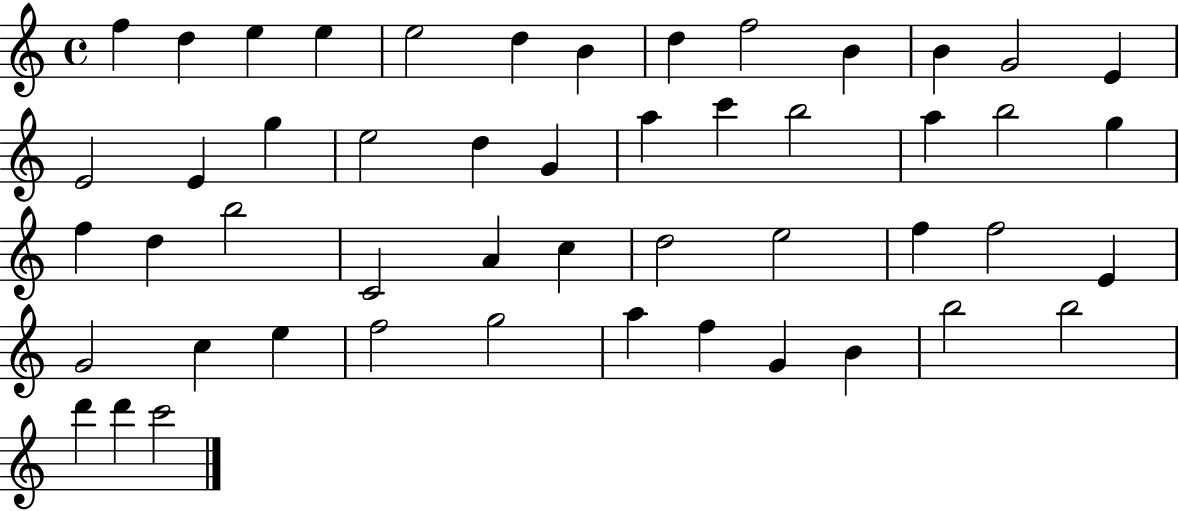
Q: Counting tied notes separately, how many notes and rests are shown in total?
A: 50